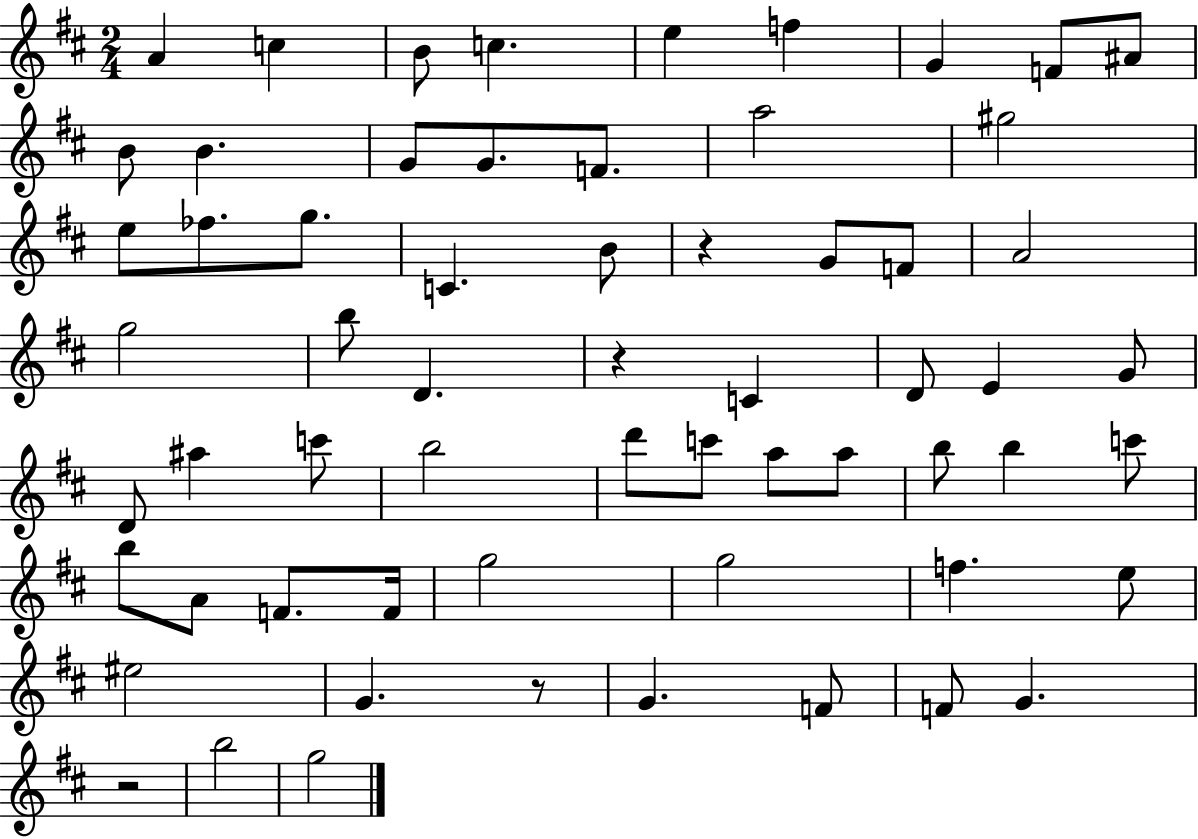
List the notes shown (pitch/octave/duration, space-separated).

A4/q C5/q B4/e C5/q. E5/q F5/q G4/q F4/e A#4/e B4/e B4/q. G4/e G4/e. F4/e. A5/h G#5/h E5/e Fb5/e. G5/e. C4/q. B4/e R/q G4/e F4/e A4/h G5/h B5/e D4/q. R/q C4/q D4/e E4/q G4/e D4/e A#5/q C6/e B5/h D6/e C6/e A5/e A5/e B5/e B5/q C6/e B5/e A4/e F4/e. F4/s G5/h G5/h F5/q. E5/e E#5/h G4/q. R/e G4/q. F4/e F4/e G4/q. R/h B5/h G5/h